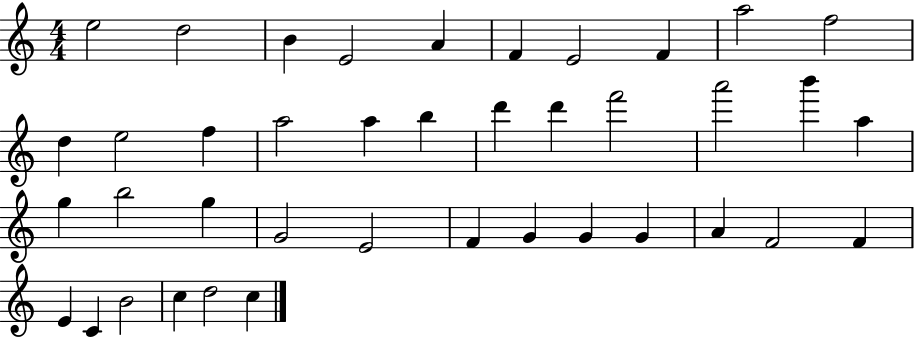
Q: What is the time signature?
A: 4/4